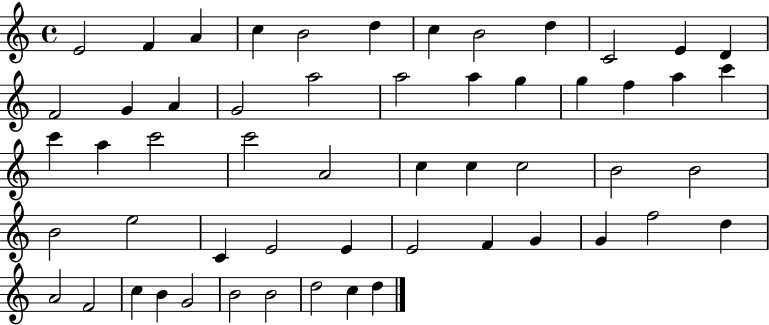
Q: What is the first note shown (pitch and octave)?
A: E4